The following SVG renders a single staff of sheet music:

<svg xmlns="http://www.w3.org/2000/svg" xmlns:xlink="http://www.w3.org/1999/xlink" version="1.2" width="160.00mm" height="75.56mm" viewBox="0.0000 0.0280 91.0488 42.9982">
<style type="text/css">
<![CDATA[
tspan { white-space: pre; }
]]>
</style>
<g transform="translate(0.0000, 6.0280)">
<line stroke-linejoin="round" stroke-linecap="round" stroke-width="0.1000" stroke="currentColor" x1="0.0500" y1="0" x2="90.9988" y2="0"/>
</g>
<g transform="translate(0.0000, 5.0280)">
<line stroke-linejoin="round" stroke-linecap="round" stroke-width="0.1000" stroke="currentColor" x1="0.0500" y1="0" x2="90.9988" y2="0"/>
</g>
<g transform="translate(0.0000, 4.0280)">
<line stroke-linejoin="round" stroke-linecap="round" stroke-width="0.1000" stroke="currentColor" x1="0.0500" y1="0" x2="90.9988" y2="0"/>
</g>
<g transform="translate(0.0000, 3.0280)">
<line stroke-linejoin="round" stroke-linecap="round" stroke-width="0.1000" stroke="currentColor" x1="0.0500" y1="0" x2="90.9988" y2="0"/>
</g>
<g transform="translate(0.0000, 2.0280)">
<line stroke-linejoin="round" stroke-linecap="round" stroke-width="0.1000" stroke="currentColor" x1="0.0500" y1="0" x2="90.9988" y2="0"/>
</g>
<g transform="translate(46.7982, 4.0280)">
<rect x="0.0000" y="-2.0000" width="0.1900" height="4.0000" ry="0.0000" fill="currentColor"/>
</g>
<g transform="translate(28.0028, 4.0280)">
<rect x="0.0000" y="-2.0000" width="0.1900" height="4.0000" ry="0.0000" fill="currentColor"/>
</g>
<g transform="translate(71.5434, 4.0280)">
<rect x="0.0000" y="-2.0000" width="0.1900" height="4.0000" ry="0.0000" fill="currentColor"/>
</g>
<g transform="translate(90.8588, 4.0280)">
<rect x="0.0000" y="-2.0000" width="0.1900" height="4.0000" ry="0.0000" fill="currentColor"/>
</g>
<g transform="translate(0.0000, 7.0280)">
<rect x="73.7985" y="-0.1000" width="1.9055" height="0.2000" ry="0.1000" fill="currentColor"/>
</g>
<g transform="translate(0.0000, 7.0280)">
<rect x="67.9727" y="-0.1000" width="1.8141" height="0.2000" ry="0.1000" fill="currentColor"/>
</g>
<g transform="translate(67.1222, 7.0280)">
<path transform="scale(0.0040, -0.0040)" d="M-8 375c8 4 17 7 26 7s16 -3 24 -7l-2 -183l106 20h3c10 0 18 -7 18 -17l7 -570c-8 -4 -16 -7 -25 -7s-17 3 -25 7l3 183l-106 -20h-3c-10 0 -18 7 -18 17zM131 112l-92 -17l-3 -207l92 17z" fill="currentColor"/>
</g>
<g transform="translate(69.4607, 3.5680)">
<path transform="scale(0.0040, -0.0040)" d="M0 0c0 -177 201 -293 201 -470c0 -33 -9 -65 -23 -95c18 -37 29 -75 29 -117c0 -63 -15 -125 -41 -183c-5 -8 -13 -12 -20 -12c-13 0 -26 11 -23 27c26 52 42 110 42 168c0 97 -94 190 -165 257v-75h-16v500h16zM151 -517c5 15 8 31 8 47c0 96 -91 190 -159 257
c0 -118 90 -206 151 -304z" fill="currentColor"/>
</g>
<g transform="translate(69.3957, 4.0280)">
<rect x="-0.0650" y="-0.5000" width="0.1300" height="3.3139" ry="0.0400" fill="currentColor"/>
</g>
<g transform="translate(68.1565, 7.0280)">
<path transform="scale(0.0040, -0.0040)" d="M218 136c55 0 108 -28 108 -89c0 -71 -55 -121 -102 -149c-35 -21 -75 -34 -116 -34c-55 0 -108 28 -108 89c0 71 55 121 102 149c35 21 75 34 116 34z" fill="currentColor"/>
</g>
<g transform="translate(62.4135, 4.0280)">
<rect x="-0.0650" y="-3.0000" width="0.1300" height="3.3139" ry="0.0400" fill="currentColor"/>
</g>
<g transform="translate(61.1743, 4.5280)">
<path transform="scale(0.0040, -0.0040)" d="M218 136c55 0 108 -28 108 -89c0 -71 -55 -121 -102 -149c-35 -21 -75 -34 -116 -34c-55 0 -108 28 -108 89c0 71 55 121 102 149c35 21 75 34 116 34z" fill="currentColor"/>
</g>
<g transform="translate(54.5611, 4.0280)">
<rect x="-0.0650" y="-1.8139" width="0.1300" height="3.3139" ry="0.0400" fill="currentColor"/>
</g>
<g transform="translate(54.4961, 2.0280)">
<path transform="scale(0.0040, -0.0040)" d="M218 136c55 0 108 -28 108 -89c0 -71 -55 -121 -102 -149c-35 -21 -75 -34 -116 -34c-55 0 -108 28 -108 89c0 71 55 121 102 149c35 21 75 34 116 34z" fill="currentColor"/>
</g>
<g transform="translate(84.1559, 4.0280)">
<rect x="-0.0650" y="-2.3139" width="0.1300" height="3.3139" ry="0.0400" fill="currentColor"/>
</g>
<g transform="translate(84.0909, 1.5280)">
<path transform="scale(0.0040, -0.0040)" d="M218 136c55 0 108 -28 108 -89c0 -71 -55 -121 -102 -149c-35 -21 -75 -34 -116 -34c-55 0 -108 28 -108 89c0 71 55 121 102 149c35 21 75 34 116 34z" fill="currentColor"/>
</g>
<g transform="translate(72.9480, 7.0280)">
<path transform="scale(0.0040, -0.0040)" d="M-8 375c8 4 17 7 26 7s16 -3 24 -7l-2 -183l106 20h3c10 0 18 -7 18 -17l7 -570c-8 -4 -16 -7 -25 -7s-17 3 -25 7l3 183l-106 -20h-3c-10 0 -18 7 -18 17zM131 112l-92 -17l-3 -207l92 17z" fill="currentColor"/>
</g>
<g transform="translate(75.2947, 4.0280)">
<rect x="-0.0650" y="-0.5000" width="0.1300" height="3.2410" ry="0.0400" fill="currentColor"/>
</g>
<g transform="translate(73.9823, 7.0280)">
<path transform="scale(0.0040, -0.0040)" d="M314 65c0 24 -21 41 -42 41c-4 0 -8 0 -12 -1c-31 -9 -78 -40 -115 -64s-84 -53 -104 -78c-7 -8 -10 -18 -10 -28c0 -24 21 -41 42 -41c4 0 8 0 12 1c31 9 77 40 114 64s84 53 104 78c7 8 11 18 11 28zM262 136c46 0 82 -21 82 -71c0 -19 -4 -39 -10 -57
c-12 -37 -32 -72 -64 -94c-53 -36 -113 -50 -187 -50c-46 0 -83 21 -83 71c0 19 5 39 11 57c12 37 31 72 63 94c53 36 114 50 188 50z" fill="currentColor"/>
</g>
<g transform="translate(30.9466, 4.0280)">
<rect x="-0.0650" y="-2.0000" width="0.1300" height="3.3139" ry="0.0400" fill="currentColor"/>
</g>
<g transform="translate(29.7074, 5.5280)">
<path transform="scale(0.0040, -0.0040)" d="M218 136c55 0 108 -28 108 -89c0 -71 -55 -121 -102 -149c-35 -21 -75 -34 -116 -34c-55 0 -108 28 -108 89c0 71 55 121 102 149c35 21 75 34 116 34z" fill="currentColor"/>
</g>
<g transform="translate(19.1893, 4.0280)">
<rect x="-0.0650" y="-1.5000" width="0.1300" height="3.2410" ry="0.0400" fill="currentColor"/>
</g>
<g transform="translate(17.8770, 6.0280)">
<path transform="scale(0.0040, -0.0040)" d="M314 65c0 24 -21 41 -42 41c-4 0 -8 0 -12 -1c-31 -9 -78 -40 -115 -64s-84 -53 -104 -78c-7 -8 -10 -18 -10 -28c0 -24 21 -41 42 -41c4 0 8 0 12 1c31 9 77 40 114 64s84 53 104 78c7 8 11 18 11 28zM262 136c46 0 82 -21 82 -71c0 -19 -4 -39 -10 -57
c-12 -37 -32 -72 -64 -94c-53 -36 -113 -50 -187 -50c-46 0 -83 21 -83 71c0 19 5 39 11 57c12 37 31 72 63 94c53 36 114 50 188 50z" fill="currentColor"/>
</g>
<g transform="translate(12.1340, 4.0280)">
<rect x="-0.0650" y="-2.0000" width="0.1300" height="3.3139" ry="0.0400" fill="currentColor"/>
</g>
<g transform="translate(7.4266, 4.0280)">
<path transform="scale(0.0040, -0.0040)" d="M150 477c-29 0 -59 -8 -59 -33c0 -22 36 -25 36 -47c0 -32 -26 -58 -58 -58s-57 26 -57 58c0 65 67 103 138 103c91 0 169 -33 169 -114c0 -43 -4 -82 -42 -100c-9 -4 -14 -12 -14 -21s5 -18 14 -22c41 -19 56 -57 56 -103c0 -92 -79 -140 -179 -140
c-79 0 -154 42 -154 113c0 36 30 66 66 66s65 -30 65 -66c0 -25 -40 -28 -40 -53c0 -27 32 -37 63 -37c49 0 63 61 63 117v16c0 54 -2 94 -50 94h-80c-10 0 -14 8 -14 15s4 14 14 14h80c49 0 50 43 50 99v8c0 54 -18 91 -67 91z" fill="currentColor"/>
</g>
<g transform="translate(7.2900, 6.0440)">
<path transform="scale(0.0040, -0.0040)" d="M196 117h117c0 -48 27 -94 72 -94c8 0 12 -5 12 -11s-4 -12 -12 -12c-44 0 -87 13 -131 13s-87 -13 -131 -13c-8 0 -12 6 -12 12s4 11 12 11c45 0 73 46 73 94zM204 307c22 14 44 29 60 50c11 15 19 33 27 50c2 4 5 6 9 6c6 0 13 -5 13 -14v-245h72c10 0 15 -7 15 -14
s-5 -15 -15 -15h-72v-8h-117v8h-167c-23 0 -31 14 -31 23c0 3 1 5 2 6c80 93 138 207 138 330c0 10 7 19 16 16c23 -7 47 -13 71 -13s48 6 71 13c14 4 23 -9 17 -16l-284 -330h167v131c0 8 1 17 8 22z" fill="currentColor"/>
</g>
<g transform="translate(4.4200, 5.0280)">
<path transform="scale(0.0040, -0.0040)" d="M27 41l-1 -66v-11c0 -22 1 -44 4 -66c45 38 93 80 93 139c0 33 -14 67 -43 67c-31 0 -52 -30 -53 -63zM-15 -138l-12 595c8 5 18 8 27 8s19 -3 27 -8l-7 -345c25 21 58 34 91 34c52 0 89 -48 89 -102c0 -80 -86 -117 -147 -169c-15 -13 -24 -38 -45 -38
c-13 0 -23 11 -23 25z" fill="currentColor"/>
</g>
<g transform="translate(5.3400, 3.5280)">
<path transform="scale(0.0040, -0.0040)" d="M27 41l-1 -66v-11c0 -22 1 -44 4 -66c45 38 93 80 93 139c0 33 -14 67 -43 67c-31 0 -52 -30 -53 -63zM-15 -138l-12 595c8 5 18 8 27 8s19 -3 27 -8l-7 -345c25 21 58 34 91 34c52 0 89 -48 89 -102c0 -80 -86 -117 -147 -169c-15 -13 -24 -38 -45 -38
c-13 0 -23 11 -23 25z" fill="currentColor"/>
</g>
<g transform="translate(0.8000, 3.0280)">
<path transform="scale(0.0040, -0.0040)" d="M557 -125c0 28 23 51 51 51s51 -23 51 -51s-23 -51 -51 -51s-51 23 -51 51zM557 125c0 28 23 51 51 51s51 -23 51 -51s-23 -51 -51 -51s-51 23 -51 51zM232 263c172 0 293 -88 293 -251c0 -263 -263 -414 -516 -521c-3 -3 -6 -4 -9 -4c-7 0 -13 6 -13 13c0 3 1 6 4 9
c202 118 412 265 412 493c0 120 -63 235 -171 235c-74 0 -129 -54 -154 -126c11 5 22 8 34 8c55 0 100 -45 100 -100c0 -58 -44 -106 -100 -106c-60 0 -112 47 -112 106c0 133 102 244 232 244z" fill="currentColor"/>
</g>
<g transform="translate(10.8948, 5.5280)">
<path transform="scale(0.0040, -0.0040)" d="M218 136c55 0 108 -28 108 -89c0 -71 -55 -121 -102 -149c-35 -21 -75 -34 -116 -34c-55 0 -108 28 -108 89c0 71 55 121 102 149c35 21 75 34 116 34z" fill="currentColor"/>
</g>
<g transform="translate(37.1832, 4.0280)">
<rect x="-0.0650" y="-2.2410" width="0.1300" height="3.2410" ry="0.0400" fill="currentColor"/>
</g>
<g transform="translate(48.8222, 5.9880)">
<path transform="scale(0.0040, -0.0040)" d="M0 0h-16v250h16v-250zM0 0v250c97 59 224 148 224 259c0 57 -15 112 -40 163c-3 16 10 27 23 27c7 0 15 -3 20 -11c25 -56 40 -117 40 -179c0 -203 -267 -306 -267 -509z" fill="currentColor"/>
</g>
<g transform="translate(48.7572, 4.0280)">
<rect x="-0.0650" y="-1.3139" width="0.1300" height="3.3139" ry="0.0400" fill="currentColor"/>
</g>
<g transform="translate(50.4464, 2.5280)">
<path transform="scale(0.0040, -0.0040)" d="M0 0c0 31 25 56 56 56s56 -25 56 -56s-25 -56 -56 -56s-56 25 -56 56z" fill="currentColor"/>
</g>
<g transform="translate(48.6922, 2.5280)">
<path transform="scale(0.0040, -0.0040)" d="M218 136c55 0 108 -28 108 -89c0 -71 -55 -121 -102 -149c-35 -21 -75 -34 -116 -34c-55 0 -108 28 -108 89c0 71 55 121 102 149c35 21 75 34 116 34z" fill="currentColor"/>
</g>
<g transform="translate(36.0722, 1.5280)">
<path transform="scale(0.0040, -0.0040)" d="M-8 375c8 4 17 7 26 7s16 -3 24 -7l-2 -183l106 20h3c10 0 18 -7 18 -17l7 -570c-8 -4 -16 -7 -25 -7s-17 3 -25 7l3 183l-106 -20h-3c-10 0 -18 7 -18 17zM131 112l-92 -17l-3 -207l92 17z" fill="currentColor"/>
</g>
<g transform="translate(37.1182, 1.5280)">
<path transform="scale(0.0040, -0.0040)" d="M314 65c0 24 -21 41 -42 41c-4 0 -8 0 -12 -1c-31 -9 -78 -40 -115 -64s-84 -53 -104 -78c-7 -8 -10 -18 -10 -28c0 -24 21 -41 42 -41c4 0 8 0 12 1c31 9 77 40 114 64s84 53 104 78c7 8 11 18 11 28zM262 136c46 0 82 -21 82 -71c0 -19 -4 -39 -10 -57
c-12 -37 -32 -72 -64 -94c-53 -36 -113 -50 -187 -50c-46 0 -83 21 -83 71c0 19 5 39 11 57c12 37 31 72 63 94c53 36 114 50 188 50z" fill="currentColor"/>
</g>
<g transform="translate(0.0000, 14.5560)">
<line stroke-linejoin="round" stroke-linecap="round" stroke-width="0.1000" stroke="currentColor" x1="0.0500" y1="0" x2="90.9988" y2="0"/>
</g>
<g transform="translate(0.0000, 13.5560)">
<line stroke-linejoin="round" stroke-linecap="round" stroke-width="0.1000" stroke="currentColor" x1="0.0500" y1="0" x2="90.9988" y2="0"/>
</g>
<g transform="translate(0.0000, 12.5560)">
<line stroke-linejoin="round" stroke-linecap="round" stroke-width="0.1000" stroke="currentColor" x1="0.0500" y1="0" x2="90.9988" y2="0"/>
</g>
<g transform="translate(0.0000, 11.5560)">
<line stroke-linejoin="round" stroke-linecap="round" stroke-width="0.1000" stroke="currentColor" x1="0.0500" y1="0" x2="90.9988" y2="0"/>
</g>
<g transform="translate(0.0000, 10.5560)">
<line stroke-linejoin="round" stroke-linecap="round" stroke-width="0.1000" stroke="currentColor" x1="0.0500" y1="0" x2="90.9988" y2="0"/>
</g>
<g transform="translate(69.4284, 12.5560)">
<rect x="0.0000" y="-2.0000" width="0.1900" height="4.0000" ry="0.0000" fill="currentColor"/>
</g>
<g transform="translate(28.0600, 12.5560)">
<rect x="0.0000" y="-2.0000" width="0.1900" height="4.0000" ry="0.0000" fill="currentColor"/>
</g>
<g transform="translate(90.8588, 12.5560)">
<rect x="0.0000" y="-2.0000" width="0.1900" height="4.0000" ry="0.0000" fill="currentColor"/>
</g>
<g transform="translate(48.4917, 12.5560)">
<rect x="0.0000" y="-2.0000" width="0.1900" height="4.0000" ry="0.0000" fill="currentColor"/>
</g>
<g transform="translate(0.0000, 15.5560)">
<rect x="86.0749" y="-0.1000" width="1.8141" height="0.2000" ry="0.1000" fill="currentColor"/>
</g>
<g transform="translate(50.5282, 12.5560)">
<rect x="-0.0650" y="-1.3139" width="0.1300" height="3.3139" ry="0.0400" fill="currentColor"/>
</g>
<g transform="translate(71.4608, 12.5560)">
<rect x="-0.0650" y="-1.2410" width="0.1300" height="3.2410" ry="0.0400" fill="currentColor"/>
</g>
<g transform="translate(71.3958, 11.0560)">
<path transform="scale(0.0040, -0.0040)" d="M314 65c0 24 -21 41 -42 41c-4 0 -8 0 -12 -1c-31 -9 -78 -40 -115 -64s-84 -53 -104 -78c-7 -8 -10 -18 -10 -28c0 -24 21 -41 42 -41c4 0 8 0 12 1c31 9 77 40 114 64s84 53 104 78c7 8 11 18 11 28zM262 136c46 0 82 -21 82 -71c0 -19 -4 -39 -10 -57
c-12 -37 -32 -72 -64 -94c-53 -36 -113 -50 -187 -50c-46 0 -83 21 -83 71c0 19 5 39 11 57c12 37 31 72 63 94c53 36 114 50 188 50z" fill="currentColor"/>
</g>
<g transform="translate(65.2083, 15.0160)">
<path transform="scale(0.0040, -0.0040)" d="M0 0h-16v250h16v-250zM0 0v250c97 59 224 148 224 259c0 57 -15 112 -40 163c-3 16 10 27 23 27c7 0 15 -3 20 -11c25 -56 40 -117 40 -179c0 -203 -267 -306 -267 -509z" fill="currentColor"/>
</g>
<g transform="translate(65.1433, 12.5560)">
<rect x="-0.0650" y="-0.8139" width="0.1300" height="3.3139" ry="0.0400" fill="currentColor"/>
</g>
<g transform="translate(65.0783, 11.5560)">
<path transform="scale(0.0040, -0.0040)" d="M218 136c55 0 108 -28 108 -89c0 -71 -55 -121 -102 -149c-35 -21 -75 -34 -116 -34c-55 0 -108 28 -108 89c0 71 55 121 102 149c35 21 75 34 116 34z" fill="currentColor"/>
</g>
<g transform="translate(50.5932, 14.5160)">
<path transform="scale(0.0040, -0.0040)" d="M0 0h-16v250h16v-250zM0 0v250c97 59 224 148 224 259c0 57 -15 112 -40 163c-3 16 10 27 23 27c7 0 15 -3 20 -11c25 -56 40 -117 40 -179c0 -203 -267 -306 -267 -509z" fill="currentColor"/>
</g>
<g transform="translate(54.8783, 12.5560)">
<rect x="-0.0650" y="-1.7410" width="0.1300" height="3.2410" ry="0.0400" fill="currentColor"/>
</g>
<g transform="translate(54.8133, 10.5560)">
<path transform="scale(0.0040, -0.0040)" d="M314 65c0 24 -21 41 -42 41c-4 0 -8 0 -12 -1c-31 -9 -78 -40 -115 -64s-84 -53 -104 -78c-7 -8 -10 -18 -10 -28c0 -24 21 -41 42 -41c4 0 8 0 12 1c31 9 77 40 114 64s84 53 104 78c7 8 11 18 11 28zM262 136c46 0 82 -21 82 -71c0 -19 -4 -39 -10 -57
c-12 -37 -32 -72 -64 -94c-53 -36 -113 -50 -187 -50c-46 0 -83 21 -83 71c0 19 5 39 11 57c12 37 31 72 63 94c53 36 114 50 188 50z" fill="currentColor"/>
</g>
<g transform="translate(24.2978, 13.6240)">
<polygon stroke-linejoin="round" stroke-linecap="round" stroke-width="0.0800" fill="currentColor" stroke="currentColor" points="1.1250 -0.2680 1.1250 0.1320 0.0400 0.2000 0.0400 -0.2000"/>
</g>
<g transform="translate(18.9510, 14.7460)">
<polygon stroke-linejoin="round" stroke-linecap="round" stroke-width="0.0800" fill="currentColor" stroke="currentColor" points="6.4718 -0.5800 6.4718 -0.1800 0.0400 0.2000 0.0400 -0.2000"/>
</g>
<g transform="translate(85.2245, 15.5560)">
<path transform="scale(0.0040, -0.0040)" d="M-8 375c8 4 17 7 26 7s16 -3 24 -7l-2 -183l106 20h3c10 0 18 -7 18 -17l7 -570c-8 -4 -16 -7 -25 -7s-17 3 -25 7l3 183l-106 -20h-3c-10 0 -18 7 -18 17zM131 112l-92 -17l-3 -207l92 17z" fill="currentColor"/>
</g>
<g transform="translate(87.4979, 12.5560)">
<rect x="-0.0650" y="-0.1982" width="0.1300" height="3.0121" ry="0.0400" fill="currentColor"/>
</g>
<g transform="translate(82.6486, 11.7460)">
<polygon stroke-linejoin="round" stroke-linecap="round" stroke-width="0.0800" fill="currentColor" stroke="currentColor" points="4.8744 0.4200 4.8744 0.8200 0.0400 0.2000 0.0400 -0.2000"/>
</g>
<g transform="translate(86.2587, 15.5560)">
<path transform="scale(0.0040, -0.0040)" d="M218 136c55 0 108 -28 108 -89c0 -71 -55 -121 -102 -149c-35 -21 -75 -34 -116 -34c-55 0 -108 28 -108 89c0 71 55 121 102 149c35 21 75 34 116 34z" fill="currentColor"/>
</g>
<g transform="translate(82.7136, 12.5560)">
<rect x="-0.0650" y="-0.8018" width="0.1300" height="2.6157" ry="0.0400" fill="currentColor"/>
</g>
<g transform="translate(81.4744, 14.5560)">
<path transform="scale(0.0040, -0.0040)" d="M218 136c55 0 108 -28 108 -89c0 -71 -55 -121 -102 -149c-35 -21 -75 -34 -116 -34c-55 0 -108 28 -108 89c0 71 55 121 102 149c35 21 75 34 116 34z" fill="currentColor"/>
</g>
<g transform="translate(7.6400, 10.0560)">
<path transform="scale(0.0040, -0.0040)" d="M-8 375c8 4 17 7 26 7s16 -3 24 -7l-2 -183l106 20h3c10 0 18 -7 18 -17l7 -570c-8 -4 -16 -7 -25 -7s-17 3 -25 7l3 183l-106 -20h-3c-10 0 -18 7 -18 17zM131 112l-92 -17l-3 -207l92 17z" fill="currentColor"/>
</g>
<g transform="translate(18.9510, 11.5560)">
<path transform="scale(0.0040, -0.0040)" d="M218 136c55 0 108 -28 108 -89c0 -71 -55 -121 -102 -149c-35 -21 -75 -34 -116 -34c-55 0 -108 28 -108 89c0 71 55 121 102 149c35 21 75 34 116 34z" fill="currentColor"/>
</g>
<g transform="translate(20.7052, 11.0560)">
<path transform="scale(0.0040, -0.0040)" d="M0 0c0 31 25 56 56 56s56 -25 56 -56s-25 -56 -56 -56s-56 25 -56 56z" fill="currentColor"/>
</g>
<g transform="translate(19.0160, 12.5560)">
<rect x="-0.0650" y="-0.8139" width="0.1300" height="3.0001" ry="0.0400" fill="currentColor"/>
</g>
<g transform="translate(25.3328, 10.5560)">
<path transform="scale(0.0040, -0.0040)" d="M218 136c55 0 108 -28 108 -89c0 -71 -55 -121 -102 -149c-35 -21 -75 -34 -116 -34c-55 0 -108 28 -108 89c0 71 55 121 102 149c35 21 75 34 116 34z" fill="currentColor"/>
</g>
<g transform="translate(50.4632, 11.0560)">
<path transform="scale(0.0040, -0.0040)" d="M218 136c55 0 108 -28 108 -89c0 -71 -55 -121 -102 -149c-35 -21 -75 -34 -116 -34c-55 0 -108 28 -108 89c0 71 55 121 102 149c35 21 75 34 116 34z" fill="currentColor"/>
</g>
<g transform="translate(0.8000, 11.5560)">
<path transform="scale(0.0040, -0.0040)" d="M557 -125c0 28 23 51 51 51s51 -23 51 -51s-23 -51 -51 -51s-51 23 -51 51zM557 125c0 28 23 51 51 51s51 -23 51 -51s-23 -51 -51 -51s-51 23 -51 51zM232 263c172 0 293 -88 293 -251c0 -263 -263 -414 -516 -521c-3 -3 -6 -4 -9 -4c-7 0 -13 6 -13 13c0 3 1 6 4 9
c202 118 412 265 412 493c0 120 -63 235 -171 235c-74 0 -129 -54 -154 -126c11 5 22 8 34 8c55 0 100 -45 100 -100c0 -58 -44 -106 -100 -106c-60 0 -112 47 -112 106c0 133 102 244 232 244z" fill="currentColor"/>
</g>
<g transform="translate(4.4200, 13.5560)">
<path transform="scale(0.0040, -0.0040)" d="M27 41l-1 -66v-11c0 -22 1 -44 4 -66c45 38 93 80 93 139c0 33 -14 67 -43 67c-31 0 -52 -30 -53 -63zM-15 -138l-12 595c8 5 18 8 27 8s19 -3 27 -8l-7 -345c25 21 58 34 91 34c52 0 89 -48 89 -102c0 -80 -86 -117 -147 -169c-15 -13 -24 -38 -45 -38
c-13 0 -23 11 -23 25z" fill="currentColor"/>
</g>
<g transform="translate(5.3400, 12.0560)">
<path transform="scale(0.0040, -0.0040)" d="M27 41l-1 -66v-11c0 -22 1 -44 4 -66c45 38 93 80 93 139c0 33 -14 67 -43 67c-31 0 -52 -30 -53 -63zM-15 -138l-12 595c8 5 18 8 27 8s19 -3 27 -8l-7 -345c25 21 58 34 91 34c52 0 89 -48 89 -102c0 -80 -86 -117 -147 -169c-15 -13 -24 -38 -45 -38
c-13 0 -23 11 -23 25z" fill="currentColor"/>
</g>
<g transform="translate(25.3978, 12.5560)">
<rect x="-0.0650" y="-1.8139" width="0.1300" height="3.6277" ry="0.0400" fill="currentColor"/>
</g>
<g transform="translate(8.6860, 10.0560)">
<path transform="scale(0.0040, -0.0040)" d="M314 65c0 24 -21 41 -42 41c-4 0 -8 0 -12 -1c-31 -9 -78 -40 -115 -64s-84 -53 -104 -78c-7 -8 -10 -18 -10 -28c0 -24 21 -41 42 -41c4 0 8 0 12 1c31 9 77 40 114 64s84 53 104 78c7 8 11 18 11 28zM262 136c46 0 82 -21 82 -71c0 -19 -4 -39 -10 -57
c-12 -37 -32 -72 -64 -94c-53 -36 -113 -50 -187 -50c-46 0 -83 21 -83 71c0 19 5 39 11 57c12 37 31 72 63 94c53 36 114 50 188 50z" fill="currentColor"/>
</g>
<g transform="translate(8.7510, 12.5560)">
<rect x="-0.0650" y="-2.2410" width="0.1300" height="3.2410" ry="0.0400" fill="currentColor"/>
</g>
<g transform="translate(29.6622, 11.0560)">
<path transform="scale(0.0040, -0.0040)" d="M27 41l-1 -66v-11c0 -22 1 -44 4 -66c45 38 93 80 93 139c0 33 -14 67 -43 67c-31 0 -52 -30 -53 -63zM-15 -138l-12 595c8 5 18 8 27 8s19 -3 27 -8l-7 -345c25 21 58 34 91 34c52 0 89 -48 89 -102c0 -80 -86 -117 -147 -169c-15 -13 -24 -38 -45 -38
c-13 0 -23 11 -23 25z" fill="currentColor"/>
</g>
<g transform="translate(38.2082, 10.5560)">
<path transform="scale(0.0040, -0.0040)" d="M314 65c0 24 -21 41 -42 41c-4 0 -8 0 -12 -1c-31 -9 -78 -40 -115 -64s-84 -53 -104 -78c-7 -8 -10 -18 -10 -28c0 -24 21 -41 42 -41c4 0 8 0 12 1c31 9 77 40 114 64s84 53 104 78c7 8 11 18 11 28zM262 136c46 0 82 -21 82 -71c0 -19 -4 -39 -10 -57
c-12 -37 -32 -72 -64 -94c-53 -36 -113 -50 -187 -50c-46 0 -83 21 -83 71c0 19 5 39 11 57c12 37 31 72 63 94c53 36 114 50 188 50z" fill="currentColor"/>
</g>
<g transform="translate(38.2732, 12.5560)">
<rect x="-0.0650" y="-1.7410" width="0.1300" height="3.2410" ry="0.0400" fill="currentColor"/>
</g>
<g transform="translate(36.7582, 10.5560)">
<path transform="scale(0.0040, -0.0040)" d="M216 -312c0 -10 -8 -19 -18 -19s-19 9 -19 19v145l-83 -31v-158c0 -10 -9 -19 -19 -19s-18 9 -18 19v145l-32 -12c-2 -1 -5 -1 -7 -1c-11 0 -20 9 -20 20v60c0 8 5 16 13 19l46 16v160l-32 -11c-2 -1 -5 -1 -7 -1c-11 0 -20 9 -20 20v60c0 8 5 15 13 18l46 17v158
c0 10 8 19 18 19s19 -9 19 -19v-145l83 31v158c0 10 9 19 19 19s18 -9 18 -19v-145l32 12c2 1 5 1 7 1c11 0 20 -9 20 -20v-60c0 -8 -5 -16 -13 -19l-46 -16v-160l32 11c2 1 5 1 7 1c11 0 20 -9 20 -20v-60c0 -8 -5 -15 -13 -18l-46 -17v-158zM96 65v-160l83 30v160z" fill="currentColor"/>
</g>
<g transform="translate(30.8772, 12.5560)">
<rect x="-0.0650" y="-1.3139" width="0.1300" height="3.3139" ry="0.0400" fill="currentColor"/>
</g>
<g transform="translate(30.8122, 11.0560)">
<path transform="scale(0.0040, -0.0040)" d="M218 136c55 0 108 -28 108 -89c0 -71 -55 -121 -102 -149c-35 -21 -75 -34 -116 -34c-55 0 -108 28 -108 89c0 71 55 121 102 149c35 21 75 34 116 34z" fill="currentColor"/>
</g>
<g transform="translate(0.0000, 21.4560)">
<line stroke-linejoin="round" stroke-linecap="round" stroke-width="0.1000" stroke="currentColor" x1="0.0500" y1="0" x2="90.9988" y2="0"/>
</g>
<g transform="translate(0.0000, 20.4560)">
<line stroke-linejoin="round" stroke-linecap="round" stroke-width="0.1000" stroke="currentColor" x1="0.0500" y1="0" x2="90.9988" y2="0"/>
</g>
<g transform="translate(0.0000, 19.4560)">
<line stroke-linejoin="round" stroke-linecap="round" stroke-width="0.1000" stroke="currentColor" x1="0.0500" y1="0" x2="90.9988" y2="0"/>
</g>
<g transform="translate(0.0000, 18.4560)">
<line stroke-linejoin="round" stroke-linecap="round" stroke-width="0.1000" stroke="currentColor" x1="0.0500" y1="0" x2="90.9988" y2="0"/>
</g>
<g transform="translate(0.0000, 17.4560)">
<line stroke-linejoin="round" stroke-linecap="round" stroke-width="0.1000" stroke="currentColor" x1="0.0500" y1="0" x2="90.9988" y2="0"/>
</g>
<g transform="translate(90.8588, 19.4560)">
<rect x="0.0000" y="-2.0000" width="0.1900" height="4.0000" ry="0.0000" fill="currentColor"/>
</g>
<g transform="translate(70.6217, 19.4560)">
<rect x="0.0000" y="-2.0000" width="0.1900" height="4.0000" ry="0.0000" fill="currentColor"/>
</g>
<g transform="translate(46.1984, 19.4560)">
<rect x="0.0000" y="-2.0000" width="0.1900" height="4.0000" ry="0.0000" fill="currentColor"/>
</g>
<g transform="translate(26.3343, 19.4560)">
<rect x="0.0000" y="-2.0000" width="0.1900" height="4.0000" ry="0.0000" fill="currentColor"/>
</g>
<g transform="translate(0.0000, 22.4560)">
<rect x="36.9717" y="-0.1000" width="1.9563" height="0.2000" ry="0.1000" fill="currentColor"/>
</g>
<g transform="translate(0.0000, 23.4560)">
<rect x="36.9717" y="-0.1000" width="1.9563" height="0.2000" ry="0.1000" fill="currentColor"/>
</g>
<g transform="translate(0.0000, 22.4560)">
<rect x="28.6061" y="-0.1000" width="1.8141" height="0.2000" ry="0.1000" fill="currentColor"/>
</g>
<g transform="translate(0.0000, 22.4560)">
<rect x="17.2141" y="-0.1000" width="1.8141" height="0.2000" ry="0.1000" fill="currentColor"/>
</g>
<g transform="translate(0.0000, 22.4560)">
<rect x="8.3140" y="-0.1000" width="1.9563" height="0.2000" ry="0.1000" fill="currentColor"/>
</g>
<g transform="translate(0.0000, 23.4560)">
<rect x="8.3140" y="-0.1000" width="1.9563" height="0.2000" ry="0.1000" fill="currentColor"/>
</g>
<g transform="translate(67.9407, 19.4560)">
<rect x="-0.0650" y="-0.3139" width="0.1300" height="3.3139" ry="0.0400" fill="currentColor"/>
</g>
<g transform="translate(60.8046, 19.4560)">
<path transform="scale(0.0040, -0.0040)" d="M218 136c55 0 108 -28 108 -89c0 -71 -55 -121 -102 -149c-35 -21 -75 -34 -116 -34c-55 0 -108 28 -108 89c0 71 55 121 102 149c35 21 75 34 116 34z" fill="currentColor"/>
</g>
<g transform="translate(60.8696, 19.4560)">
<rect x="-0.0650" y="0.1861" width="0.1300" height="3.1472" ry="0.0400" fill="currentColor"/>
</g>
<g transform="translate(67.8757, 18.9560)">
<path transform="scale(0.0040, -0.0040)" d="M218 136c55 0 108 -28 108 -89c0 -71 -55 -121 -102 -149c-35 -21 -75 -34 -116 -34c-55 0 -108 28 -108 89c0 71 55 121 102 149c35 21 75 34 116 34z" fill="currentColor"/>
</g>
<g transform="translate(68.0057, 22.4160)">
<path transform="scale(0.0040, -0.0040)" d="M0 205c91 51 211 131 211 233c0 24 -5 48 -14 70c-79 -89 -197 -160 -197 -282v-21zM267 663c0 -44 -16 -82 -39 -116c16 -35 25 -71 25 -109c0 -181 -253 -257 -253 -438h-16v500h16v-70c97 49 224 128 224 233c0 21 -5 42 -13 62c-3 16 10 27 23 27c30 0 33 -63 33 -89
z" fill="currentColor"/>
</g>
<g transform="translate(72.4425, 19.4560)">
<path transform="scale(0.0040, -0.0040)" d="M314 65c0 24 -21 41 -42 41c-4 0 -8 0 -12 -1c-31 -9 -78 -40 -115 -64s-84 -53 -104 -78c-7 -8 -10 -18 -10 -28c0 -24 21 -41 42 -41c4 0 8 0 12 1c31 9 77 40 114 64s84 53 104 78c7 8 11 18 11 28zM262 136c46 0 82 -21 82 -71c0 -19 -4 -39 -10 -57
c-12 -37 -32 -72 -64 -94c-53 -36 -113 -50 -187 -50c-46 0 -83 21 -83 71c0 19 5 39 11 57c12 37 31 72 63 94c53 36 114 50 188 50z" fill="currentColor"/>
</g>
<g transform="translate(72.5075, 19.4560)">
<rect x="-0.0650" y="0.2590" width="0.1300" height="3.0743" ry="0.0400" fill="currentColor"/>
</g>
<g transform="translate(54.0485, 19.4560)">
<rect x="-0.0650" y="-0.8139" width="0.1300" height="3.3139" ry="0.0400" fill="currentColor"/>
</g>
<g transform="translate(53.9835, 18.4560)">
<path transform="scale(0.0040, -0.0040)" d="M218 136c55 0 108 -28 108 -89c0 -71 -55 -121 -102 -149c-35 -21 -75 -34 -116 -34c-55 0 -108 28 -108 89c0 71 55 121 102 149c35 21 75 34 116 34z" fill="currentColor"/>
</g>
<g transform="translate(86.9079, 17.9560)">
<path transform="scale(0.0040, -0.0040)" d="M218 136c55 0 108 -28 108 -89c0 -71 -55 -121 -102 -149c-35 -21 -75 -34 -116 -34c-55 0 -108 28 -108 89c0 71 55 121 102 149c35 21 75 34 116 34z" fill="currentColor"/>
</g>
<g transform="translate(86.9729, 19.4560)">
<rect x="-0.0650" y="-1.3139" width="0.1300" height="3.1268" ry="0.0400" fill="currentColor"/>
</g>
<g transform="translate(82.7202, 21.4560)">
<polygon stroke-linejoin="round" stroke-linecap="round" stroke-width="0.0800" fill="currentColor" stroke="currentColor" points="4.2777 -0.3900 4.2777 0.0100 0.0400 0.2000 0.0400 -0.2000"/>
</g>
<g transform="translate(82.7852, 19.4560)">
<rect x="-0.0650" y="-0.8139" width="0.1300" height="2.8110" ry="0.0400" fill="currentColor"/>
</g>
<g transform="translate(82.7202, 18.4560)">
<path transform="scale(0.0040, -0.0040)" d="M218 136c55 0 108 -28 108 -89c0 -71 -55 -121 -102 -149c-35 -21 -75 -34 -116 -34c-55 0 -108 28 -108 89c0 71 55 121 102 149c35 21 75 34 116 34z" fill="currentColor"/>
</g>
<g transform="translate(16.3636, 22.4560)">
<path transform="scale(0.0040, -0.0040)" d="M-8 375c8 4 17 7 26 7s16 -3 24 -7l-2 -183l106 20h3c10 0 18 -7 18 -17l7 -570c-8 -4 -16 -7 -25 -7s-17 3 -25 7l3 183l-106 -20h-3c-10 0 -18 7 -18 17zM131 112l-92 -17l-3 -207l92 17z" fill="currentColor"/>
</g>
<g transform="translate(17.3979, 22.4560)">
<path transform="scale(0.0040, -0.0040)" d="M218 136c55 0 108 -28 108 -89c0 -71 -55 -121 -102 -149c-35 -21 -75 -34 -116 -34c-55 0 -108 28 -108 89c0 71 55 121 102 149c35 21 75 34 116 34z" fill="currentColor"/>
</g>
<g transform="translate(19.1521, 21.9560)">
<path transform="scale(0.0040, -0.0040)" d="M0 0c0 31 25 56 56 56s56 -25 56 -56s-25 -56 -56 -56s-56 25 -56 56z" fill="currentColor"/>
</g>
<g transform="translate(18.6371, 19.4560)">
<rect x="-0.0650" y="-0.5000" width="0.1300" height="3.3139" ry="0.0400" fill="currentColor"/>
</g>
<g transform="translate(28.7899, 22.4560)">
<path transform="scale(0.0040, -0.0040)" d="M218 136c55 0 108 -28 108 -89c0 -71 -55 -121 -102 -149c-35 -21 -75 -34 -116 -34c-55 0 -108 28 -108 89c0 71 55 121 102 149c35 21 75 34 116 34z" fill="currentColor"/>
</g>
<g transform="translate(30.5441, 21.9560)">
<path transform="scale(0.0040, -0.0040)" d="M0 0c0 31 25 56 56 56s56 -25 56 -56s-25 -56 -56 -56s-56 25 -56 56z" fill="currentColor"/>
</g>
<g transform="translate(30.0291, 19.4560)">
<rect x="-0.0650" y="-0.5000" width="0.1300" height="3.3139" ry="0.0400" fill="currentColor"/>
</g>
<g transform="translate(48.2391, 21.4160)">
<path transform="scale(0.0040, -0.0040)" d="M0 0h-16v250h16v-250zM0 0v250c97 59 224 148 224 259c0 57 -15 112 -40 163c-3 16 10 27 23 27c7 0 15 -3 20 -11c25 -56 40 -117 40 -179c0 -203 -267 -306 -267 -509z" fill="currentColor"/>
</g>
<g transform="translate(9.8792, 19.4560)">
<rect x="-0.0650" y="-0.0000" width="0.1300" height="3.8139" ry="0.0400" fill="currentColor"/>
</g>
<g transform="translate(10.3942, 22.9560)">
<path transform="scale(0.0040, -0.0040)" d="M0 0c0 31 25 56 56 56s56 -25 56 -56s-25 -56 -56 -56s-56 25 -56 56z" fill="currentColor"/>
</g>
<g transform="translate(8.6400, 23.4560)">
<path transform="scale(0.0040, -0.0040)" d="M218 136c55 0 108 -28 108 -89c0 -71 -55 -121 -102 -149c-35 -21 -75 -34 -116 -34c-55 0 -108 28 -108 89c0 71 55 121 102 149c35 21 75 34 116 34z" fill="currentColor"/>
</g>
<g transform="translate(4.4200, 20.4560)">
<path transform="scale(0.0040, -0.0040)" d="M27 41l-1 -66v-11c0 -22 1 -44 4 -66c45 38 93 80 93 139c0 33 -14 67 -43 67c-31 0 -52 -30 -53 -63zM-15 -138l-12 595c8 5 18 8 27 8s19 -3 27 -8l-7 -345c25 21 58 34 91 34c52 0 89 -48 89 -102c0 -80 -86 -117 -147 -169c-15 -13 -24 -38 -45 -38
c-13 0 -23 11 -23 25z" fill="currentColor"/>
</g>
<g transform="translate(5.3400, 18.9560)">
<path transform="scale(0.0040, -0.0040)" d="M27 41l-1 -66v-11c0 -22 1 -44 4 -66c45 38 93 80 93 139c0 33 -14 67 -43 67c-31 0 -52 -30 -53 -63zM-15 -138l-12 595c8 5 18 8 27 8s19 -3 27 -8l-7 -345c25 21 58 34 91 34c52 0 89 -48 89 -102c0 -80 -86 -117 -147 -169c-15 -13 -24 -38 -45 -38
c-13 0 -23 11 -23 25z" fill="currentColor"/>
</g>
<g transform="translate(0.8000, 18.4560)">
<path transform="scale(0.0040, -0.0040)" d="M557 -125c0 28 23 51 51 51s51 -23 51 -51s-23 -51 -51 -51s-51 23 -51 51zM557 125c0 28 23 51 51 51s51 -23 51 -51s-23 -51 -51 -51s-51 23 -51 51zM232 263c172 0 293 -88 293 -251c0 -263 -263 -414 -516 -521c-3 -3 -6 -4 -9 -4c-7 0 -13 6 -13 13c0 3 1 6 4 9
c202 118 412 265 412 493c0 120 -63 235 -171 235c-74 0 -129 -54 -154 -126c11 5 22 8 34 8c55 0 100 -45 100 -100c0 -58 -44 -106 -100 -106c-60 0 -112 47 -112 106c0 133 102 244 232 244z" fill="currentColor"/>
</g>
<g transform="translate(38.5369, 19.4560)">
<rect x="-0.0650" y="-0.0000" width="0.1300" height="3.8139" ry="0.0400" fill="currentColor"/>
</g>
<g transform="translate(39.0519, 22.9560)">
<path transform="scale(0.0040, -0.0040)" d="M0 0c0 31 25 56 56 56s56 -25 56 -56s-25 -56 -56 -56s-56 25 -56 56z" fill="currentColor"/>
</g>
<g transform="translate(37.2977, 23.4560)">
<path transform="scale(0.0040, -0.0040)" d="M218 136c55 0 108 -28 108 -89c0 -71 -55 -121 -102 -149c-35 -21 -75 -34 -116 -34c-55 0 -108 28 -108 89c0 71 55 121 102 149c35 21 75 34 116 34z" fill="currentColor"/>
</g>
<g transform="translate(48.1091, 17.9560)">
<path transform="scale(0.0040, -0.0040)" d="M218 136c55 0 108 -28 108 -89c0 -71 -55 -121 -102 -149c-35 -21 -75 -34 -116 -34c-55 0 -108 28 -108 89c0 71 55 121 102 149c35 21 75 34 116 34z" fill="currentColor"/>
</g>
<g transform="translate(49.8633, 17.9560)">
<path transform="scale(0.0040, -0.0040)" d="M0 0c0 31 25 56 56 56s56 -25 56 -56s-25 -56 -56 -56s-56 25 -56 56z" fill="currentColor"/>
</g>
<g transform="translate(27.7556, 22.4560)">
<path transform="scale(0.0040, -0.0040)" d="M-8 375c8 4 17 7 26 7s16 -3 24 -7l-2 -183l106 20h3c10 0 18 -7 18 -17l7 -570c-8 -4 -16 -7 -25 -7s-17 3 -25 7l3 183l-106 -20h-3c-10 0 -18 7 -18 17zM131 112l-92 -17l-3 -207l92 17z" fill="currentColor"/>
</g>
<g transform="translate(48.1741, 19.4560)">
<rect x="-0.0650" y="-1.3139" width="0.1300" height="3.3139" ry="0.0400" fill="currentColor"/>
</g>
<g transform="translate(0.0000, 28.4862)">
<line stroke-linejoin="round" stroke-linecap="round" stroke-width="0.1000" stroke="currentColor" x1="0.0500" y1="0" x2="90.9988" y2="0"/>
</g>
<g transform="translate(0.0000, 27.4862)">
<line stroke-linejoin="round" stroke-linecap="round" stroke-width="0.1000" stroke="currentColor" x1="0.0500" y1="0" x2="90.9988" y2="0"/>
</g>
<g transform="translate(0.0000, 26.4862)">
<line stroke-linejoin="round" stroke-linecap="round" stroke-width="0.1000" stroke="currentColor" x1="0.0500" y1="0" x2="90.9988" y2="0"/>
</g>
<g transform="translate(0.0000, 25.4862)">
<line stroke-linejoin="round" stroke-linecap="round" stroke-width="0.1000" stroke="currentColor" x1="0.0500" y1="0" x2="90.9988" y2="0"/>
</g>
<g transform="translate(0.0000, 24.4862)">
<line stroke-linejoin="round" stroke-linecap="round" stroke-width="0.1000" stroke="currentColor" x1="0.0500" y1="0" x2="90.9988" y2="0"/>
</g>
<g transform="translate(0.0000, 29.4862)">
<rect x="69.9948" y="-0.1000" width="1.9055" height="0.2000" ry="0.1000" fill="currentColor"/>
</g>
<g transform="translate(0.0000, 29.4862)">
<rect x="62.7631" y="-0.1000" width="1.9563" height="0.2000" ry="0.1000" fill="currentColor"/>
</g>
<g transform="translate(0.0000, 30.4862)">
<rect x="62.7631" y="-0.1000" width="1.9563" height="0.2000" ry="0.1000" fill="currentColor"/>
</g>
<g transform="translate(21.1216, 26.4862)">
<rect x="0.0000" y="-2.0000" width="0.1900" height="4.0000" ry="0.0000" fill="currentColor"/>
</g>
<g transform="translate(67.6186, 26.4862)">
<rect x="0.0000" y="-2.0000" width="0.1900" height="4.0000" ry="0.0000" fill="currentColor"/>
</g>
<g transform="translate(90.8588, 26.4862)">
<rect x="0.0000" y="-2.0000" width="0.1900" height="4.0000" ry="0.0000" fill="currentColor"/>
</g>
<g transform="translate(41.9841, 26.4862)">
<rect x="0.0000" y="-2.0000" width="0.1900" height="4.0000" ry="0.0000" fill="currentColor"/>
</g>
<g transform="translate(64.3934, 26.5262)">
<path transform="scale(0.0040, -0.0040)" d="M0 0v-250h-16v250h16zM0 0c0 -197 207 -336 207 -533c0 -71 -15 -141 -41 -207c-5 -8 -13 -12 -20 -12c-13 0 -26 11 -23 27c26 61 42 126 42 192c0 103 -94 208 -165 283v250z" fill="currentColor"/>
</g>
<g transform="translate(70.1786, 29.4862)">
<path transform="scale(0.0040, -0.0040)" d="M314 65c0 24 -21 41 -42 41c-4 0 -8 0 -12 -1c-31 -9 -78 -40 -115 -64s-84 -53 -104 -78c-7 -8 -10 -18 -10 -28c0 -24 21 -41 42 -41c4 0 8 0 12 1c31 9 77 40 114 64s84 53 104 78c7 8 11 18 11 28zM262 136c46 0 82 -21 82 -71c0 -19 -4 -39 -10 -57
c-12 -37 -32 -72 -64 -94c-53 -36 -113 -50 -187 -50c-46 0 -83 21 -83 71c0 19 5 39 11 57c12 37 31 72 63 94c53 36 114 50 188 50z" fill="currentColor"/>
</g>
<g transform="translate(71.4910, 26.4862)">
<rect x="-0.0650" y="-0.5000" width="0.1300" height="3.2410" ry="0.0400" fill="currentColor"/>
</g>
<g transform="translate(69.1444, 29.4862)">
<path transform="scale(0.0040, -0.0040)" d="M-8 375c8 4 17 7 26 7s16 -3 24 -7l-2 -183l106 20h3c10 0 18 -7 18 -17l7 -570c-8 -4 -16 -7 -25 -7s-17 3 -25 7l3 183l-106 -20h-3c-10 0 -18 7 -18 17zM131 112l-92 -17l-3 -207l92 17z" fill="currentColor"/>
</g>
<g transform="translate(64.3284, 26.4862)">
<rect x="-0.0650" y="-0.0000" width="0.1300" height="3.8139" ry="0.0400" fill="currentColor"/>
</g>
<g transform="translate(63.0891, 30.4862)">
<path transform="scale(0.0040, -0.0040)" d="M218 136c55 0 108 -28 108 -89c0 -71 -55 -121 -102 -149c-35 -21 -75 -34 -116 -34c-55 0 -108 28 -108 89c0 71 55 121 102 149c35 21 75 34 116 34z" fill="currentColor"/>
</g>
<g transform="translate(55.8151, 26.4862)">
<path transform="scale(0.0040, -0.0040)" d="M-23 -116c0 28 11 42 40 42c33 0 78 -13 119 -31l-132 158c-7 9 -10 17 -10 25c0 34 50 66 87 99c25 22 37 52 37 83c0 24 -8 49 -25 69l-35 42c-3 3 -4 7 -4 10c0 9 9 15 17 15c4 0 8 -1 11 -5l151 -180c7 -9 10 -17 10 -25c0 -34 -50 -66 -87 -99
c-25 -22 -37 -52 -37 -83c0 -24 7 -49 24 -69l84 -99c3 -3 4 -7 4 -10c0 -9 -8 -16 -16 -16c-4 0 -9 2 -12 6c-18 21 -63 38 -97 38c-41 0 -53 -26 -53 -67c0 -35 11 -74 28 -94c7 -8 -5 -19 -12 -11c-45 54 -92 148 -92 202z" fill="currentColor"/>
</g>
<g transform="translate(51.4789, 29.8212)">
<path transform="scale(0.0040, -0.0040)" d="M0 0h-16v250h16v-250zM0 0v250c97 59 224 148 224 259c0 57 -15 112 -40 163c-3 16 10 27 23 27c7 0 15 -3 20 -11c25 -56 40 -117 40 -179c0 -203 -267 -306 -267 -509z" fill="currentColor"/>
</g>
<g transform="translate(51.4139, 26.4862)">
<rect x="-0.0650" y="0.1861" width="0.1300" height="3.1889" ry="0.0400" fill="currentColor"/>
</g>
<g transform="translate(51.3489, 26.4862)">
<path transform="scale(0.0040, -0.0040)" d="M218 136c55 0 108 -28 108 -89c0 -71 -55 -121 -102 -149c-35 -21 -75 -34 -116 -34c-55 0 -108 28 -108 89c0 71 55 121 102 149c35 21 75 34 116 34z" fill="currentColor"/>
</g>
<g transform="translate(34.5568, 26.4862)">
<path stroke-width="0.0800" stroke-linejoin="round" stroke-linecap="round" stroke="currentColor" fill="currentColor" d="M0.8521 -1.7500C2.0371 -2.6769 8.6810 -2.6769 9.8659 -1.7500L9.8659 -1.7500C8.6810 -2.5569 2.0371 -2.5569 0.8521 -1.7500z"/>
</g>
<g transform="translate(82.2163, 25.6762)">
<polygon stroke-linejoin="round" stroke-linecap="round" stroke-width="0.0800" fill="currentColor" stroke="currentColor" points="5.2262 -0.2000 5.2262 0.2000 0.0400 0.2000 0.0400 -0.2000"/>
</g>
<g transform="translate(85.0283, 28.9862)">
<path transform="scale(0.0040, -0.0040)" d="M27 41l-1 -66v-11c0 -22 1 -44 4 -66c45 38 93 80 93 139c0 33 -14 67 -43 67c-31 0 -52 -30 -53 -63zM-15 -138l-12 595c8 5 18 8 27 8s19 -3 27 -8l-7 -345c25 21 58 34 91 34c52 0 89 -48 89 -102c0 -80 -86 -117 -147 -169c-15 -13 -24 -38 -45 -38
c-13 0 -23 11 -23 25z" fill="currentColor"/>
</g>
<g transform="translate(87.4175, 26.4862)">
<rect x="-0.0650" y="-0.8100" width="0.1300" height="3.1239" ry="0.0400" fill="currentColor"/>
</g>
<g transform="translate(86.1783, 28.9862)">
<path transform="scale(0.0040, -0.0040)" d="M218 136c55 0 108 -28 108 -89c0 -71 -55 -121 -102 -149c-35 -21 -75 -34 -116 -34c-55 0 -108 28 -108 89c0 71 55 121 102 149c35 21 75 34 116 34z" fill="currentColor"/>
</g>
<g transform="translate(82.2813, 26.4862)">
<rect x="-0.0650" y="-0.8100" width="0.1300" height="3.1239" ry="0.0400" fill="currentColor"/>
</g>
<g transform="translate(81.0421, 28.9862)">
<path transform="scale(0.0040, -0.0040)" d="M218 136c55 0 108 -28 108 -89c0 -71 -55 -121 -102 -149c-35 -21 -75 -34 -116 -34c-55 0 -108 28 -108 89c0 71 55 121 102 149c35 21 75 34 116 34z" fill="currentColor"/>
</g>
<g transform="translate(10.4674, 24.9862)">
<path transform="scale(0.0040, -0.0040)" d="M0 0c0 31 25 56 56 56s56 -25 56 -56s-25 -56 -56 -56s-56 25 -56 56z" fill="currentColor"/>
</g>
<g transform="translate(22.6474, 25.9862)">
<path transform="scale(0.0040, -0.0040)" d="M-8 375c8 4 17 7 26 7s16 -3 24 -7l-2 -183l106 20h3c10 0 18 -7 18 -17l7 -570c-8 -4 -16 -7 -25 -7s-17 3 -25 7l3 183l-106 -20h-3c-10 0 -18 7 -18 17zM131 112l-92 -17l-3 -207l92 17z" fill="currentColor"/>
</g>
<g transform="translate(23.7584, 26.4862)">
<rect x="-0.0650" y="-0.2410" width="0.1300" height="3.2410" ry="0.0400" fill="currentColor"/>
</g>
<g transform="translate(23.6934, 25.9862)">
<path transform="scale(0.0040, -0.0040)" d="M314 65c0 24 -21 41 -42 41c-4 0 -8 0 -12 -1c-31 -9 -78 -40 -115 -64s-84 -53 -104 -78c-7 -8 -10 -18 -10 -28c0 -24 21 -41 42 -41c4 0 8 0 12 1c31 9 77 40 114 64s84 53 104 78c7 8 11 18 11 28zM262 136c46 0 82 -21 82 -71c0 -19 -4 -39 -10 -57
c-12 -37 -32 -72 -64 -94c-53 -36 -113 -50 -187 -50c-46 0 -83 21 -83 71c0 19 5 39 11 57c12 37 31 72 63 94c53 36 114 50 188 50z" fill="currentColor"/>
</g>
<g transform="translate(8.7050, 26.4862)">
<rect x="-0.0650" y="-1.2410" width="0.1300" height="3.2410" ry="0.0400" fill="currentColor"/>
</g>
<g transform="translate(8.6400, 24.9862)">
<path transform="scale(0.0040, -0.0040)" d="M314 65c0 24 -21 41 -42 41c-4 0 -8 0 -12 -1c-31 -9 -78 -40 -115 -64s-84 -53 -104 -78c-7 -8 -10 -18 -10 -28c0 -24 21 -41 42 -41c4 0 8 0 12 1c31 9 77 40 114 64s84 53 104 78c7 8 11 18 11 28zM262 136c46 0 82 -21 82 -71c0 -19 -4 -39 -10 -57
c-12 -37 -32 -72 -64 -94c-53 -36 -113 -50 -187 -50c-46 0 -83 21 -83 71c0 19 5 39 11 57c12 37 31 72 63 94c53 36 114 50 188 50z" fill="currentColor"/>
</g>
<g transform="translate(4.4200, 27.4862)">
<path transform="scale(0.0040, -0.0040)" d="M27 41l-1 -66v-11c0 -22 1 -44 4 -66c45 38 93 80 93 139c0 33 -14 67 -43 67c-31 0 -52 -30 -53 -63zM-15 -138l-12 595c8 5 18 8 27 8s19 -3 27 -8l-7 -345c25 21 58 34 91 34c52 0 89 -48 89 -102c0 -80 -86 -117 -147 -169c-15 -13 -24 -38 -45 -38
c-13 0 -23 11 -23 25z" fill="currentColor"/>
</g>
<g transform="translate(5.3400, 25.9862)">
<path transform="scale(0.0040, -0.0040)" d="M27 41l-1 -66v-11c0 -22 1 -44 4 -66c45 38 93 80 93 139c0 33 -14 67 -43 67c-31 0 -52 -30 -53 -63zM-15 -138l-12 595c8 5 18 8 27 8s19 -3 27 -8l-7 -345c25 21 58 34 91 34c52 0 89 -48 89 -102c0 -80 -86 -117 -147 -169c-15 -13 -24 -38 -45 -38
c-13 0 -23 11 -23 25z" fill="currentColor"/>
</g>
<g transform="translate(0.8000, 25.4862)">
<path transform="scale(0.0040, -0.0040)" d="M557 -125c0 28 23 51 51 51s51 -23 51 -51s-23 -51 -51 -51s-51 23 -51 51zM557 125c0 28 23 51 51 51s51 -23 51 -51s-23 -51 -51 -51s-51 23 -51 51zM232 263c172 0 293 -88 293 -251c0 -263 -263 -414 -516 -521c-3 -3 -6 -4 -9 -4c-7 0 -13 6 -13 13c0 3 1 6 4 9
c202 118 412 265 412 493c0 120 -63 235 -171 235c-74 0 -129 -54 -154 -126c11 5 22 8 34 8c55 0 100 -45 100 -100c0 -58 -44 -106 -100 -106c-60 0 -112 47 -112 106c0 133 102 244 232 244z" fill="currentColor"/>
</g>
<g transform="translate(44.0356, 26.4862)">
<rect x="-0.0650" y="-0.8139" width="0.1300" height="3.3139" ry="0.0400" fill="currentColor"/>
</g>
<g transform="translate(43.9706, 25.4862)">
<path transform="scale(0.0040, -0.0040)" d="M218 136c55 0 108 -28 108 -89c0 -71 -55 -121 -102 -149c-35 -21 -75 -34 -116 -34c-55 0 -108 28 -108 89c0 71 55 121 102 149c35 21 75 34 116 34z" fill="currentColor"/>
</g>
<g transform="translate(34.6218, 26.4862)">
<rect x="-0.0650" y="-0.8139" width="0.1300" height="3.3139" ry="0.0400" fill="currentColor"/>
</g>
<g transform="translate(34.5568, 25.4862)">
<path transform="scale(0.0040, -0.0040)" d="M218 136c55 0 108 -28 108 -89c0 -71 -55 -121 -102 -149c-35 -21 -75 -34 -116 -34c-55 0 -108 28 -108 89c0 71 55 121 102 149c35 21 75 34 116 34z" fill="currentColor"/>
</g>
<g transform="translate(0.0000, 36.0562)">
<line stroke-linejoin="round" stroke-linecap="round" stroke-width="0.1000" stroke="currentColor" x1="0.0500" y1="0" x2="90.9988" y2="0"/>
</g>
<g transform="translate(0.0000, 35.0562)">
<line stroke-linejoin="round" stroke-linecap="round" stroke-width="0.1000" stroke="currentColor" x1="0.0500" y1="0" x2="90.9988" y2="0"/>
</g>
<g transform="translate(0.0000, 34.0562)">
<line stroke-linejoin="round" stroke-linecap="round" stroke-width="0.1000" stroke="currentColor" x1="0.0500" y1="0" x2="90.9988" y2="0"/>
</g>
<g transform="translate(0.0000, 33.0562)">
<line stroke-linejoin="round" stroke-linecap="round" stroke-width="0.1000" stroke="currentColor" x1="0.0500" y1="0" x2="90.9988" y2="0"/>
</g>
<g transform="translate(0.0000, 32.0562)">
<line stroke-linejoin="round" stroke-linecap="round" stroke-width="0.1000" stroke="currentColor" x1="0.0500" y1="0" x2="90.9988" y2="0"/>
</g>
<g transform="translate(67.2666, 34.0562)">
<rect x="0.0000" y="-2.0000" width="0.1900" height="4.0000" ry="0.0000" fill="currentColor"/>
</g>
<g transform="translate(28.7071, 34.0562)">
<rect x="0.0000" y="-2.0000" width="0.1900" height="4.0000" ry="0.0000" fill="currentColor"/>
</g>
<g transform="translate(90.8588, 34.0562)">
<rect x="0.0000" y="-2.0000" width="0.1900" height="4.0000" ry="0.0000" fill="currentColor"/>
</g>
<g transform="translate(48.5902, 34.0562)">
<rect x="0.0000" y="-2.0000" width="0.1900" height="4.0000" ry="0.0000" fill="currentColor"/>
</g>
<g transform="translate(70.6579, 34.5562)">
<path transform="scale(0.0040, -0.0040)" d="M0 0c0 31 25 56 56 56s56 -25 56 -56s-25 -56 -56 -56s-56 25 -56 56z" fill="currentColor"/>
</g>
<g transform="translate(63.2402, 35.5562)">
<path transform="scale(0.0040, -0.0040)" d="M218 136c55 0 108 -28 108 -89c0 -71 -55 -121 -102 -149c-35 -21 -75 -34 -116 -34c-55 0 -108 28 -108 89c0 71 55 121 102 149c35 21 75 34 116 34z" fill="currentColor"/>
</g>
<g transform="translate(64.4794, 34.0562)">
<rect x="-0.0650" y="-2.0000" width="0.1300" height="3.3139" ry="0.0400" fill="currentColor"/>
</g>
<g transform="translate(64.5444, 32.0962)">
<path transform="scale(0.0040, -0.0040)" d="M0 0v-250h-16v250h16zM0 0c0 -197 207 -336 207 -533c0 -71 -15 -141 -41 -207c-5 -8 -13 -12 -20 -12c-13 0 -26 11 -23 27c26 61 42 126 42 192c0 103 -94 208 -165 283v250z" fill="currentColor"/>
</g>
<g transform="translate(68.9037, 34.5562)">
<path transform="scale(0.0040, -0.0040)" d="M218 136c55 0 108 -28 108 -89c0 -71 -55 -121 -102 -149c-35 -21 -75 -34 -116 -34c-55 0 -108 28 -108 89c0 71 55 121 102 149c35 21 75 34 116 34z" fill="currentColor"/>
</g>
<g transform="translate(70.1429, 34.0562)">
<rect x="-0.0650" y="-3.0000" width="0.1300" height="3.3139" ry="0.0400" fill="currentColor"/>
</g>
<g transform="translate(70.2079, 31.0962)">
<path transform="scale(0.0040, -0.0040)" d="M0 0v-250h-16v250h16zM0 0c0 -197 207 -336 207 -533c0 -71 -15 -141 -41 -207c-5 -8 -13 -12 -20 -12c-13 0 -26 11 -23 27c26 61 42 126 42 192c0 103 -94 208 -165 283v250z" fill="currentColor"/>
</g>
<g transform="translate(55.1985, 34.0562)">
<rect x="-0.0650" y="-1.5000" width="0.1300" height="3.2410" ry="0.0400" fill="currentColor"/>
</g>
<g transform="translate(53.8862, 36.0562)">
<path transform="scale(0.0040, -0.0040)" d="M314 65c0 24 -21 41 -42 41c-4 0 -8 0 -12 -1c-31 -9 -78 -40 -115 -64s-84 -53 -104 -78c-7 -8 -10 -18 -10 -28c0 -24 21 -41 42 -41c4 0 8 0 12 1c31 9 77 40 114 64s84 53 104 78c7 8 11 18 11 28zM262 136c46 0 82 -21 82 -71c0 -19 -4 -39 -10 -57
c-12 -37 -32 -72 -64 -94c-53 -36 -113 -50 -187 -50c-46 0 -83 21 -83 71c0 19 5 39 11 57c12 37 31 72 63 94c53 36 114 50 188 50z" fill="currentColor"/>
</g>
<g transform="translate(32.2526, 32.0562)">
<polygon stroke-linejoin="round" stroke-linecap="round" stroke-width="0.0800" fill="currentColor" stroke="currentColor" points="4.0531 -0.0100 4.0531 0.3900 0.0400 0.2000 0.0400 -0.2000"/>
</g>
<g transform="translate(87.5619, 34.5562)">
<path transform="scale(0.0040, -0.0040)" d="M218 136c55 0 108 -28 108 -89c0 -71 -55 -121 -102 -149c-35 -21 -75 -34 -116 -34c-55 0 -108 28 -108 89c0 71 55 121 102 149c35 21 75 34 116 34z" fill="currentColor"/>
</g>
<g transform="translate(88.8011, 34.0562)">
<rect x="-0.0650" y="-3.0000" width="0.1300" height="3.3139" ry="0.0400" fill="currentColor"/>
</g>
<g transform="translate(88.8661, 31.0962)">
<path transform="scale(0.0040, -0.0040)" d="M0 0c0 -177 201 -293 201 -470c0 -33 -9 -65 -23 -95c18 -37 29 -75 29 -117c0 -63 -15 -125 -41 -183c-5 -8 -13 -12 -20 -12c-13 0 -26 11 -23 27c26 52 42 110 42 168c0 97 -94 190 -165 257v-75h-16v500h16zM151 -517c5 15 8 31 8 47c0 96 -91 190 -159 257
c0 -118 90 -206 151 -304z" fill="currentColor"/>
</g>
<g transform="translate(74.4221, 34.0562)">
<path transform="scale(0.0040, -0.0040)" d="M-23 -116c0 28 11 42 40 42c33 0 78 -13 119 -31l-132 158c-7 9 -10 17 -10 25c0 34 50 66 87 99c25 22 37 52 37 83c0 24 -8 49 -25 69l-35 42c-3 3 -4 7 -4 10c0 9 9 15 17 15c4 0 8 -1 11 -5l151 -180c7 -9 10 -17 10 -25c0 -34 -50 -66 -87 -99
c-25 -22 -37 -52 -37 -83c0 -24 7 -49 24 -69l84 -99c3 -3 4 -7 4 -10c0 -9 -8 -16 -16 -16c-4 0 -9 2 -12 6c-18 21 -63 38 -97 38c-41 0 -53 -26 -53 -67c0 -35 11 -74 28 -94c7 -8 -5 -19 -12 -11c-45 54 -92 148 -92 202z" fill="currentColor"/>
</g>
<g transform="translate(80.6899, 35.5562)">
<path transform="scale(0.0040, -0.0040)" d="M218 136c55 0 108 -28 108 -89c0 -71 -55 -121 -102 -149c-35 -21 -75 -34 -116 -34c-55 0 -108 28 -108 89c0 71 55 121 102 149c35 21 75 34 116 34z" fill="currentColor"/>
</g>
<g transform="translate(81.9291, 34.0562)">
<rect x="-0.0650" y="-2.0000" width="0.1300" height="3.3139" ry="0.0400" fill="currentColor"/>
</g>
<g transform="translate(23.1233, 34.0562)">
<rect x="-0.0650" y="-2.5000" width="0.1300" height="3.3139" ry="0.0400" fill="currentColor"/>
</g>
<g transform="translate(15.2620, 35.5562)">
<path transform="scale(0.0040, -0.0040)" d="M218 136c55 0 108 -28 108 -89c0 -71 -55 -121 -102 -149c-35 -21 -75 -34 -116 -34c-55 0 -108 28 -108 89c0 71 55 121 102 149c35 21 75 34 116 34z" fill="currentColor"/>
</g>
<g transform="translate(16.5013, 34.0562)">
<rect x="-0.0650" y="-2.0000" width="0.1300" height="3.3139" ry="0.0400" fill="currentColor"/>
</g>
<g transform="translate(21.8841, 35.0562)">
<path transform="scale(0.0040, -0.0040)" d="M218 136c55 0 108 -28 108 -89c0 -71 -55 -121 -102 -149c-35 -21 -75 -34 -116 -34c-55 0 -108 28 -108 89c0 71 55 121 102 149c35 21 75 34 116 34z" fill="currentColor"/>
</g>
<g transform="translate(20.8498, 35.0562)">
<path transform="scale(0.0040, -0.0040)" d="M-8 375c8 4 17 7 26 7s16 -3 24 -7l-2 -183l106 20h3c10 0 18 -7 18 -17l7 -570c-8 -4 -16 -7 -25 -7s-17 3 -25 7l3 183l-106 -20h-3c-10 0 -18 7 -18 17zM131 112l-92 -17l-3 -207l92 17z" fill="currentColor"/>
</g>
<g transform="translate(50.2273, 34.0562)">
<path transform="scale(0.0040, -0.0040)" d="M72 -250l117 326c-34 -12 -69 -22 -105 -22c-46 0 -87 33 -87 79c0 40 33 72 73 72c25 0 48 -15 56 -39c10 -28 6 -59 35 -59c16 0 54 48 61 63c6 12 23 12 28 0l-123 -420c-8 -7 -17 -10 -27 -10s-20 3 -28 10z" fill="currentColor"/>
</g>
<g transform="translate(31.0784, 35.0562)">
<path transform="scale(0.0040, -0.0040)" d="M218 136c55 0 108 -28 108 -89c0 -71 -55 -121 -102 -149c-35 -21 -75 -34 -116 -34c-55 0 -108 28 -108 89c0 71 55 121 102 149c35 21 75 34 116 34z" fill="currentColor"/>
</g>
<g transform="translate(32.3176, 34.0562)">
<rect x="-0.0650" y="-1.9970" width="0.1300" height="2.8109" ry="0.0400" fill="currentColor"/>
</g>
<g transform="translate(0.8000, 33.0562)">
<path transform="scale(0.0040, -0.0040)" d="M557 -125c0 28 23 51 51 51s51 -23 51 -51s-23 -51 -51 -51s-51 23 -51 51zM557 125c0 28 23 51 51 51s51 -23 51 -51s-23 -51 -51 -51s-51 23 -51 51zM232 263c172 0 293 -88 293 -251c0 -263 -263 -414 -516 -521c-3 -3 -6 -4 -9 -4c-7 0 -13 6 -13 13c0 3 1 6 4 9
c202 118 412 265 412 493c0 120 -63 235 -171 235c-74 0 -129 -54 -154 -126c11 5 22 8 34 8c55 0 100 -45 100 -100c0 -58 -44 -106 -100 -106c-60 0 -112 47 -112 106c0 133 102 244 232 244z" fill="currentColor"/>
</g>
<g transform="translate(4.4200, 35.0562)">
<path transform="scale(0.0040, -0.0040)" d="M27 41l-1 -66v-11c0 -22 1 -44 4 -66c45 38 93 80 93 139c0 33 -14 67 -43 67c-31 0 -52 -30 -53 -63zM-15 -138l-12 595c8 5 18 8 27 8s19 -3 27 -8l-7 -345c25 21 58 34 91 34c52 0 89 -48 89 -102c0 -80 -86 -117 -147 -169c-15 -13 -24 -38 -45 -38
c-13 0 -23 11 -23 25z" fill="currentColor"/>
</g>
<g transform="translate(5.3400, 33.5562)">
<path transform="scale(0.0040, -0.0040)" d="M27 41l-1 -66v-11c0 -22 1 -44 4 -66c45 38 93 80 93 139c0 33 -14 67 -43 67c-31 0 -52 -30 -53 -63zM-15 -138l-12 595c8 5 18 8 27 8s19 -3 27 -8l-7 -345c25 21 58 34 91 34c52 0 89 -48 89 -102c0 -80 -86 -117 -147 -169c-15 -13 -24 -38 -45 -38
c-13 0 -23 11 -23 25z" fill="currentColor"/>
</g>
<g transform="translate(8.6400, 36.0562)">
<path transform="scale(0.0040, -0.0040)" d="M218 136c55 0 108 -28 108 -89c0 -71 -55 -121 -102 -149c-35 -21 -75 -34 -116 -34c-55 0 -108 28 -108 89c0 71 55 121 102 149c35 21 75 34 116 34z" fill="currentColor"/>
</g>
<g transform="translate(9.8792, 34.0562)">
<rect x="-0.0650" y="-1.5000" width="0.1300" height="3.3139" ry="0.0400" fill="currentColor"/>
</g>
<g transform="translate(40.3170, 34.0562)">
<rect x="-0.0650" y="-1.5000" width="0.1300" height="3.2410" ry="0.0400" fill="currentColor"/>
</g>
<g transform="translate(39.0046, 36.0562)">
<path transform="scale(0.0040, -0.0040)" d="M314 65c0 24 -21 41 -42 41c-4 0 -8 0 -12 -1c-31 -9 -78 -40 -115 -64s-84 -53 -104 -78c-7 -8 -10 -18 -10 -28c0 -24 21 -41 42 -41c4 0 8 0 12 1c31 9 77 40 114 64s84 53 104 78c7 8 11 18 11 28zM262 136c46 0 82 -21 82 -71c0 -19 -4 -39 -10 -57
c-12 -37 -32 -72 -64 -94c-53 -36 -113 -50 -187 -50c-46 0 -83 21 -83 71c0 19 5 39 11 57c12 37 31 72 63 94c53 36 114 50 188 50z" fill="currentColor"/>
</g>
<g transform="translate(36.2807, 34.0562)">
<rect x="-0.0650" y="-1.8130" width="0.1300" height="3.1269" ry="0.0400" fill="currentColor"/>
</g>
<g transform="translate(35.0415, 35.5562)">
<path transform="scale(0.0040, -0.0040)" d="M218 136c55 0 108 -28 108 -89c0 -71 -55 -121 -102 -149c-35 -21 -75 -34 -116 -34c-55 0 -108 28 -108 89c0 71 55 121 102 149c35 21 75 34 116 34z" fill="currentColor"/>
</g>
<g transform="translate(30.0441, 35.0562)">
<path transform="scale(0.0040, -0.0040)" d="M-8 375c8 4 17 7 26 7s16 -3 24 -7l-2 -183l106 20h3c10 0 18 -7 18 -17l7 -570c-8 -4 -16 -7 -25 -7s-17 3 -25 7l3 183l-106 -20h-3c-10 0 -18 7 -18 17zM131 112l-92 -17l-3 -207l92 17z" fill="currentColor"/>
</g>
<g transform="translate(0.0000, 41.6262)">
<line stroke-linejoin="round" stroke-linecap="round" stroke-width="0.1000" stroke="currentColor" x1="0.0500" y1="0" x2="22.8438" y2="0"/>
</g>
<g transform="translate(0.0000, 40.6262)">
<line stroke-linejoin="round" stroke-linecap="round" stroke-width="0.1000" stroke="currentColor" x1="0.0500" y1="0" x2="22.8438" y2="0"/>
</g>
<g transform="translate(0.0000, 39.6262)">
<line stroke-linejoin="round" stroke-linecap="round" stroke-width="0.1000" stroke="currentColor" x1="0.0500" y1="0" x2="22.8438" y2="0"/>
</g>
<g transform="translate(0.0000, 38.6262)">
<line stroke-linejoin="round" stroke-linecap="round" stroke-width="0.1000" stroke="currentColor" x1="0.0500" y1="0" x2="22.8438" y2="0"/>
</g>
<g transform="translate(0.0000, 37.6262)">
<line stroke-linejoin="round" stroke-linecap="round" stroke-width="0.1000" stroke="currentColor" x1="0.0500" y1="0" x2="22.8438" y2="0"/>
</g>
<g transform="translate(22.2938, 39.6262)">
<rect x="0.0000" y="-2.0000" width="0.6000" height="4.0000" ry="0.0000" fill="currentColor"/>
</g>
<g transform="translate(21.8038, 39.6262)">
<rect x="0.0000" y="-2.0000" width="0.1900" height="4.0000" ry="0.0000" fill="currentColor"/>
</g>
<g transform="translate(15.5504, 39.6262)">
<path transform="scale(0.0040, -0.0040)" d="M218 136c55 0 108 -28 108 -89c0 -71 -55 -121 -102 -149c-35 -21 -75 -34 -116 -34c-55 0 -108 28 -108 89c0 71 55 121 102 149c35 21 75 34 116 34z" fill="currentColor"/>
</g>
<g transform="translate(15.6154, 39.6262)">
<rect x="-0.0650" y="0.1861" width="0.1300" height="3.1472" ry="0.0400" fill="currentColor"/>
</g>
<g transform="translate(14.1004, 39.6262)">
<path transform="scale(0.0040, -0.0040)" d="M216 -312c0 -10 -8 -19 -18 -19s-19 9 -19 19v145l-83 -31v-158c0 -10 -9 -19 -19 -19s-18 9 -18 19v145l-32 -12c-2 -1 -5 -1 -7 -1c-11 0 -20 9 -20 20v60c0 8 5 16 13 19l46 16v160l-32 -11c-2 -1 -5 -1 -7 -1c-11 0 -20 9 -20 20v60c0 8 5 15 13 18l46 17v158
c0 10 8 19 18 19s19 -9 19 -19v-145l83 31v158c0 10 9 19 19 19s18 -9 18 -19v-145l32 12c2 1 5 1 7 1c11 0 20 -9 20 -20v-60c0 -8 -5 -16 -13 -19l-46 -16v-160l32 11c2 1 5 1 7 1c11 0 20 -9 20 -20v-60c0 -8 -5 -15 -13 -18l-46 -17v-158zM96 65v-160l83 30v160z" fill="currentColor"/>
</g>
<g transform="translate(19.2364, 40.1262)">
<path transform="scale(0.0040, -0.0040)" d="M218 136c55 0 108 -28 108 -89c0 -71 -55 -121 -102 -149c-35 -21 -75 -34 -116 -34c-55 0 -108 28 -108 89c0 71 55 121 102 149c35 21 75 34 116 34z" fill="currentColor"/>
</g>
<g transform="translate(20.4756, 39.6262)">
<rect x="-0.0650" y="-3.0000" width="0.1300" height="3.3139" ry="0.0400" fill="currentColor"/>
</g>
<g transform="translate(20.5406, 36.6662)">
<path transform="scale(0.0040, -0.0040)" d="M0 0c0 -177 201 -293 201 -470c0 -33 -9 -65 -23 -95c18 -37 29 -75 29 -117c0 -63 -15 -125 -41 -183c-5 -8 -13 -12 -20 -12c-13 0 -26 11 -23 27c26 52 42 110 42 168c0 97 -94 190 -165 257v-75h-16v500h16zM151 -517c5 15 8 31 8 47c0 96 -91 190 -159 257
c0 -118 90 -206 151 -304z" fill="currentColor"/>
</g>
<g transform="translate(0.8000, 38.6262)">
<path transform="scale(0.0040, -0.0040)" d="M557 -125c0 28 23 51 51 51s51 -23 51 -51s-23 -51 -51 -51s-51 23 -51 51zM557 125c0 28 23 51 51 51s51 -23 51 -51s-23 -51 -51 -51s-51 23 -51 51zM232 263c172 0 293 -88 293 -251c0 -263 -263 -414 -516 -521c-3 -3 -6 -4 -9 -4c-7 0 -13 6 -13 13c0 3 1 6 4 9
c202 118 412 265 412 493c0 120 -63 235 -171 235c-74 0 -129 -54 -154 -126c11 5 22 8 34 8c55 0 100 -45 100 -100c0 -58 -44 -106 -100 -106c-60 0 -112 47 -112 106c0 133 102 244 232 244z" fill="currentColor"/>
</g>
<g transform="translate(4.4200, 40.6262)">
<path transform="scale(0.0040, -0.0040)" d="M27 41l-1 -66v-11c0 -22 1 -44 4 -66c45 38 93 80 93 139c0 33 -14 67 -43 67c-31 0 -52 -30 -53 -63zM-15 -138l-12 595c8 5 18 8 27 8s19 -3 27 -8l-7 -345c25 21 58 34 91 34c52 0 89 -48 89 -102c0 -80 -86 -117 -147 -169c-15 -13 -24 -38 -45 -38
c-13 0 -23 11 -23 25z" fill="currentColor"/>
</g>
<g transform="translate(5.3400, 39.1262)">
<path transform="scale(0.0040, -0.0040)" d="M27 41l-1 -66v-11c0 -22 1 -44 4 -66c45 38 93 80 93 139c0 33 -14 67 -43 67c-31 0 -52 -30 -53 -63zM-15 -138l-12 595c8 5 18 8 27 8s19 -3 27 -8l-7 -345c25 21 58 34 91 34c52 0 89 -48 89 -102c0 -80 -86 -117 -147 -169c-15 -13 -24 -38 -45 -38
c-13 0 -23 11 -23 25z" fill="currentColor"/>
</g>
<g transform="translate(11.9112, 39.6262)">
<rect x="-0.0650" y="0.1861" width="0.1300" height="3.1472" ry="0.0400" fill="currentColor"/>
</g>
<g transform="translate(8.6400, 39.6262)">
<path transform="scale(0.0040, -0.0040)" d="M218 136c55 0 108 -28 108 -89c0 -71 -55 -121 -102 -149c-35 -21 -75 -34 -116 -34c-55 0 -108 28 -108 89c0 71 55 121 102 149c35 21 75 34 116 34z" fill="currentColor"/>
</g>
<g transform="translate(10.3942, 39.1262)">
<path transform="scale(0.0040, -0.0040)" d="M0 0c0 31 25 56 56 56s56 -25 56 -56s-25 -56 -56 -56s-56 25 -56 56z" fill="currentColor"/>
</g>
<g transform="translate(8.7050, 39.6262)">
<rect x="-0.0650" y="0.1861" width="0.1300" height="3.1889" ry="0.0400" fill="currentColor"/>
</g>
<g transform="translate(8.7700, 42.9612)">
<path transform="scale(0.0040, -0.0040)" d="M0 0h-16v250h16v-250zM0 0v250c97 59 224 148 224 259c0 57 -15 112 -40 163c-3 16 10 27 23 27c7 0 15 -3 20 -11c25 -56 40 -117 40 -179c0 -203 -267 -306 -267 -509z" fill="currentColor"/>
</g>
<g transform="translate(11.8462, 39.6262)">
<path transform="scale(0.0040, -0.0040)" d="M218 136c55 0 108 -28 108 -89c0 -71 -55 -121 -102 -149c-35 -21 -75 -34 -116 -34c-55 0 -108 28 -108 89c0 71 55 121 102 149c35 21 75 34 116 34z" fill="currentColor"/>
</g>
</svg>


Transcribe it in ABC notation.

X:1
T:
M:3/4
L:1/8
K:Bb clef=bass
A,,2 G,,4 | A,,2 =B,4 | G,3/2 A,2 C,2 =E,,/2 | =E,,4 B,2 |
=B,4 F,3/2 A,/2 | _G,2 ^A,4 | G, A,4 F, | G,4 G,, =E,, |
C,,3 =E,,3 | =E,,3 C,,3 | G,3/2 F,2 D,2 E,/2 | D,4 F, G, |
G,6 | =E,4 F,2- | F,2 D, z2 C,, | =E,,4 F,, _F,, |
G,,2 A,,2 =B,,2 | =B,, A,, G,,4 | z G,,4 A,, | C,3/2 z2 A,,2 C,/2 |
D,3/2 D,2 ^D,2 C,/2 |]